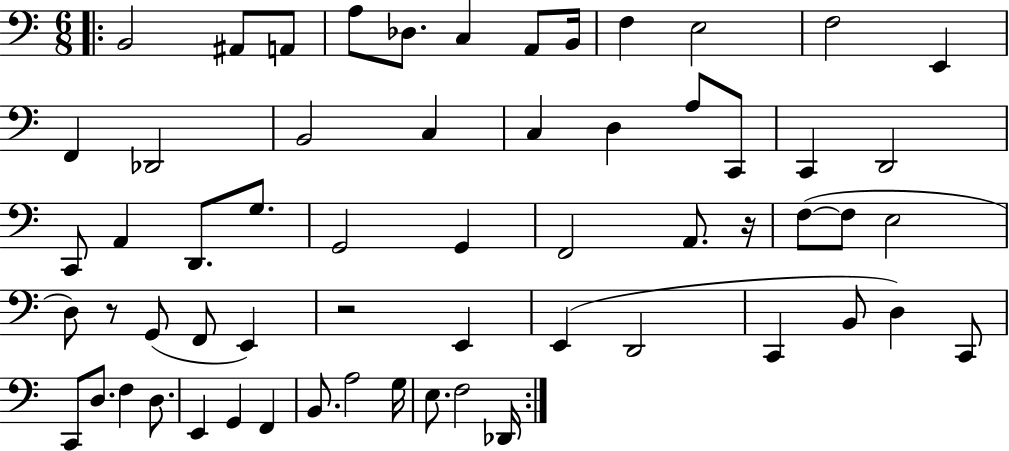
B2/h A#2/e A2/e A3/e Db3/e. C3/q A2/e B2/s F3/q E3/h F3/h E2/q F2/q Db2/h B2/h C3/q C3/q D3/q A3/e C2/e C2/q D2/h C2/e A2/q D2/e. G3/e. G2/h G2/q F2/h A2/e. R/s F3/e F3/e E3/h D3/e R/e G2/e F2/e E2/q R/h E2/q E2/q D2/h C2/q B2/e D3/q C2/e C2/e D3/e. F3/q D3/e. E2/q G2/q F2/q B2/e. A3/h G3/s E3/e. F3/h Db2/s